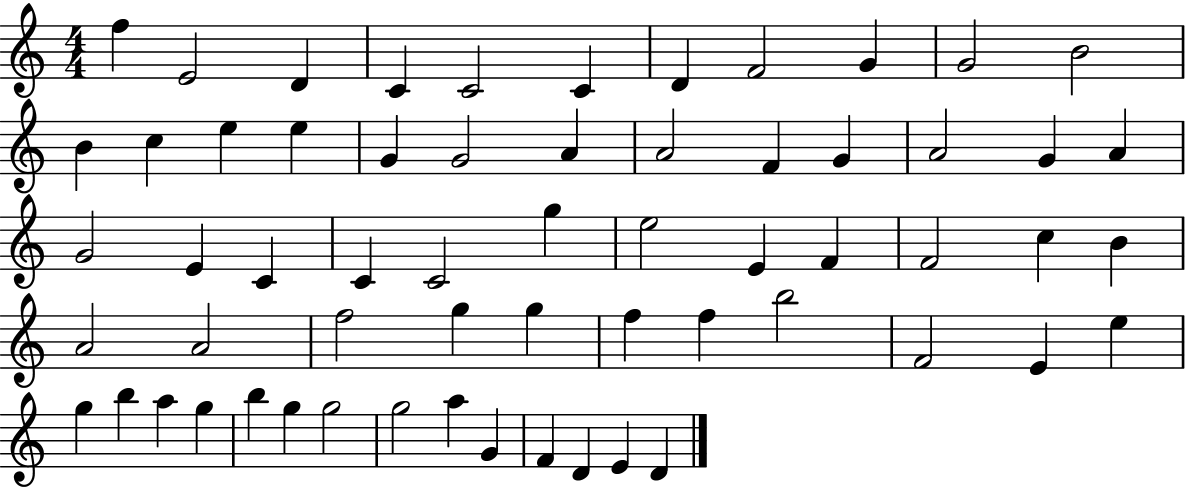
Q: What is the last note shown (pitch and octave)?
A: D4